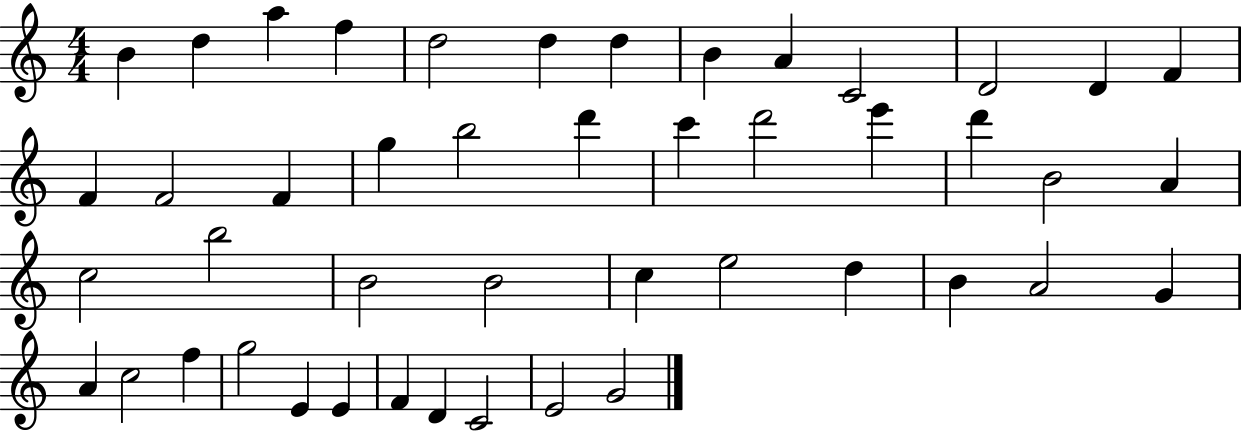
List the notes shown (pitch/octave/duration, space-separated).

B4/q D5/q A5/q F5/q D5/h D5/q D5/q B4/q A4/q C4/h D4/h D4/q F4/q F4/q F4/h F4/q G5/q B5/h D6/q C6/q D6/h E6/q D6/q B4/h A4/q C5/h B5/h B4/h B4/h C5/q E5/h D5/q B4/q A4/h G4/q A4/q C5/h F5/q G5/h E4/q E4/q F4/q D4/q C4/h E4/h G4/h